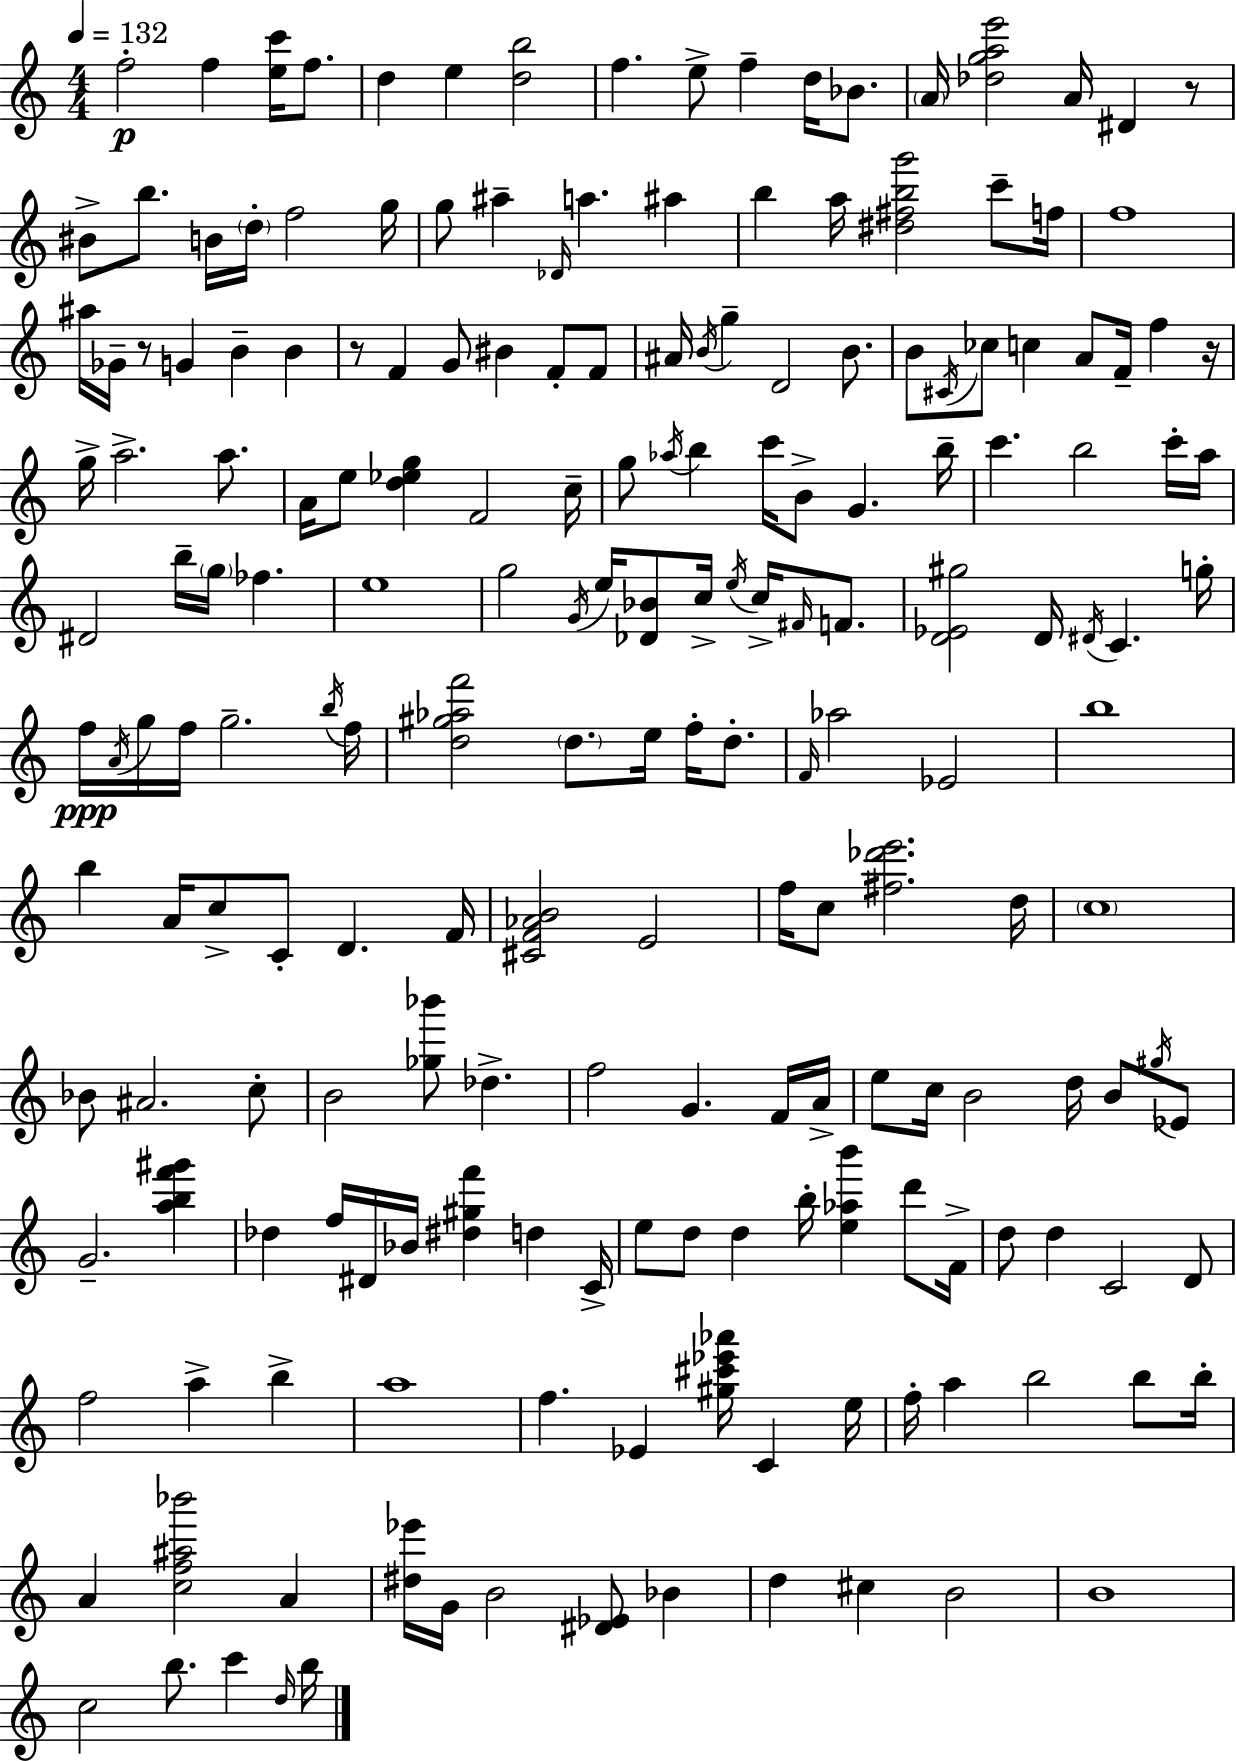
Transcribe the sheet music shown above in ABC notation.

X:1
T:
M:4/4
L:1/8
Q:1/4=132
K:Am
!p!.f4 f2 [ec']/2 f3/2 | d2 e2 [db]4 | f3 !accent!e !tenuto!f2 d/2 _B3/2 | A/2 [_dgae']4 A/2 ^D2 z |
!accent!^B =b3/2 =B/2 .d/2 f4 g/2 | g !tenuto!^a2 {_D/2} =a3 ^a2 | b2 a/2 [^d^fbg']4 !tenuto!c' =f/2 | f8 |
^a/2 !tenuto!_G/2 z =G2 !tenuto!B2 B2 | z F2 G ^B2 .F F | ^A/2 {/B/2} !tenuto!g2 D4 B3/2 | B {/^C/2} _c =c2 A !tenuto!F/2 f2 z/2 |
!accent!g/2 !accent!a6 a3/2 | A/2 e [d_eg]2 F4 !tenuto!c/2 | g {/_a/2} b2 c'/2 !accent!B G3 !tenuto!b/2 | c'3 b4 .c'/2 a/2 |
^D4 !tenuto!b/2 g/2 _f3 | e8 | g4 {/G/2} e/2 [_D_B] !accent!c/2 {/e/2} !accent!c/2 {^F/2} =F3/2 | [D_E^g]4 D/2 {/^D/2} C3 .=g/2 |
!ppp!f/2 {/A/2} g/2 f/2 !tenuto!g6 {/b/2} f/2 | [d^g_af']4 d3/2 e/2 .f/2 .d3/2 | {F/2} _a4 _E4 | b8 |
b2 A/2 !accent!c .C D3 F/2 | [^CF_AB]4 E4 | f/2 c [^f_d'e']6 =d/2 | c8 |
_B ^A6 .c | B4 [_g_b'] !accent!_d3 | f4 G3 F/2 !accent!A/2 | e c/2 B4 d/2 B {/^g/2} _E |
!tenuto!G6 [abf'^g']2 | _d2 f/2 ^D/2 _B/2 [^d^gf']2 =d2 !accent!C/2 | e d d2 .b/2 [e_ab']2 d' !accent!F/2 | d d2 C4 D |
f4 !accent!a2 !accent!b2 | a8 | f3 _E2 [^g^c'_e'_a']/2 =C2 =e/2 | .f/2 a2 b4 b .b/2 |
A2 [cf^a_b']4 =A2 | [^d_e']/2 G/2 B4 [^D_E] _B2 | d2 ^c2 B4 | B8 |
c4 b3/2 c'2 {d/2} b/2 |]